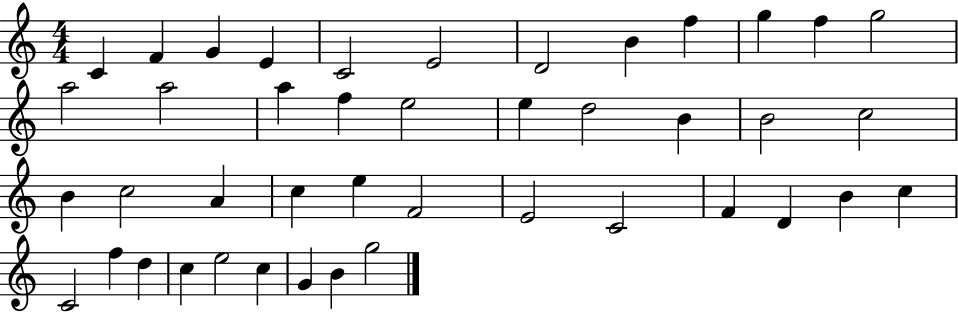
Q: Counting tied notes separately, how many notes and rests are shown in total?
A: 43